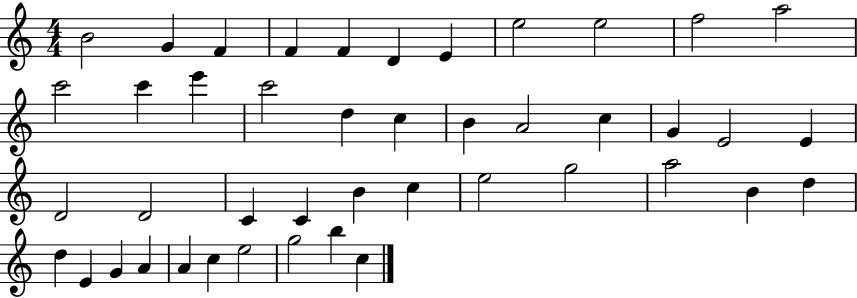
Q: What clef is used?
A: treble